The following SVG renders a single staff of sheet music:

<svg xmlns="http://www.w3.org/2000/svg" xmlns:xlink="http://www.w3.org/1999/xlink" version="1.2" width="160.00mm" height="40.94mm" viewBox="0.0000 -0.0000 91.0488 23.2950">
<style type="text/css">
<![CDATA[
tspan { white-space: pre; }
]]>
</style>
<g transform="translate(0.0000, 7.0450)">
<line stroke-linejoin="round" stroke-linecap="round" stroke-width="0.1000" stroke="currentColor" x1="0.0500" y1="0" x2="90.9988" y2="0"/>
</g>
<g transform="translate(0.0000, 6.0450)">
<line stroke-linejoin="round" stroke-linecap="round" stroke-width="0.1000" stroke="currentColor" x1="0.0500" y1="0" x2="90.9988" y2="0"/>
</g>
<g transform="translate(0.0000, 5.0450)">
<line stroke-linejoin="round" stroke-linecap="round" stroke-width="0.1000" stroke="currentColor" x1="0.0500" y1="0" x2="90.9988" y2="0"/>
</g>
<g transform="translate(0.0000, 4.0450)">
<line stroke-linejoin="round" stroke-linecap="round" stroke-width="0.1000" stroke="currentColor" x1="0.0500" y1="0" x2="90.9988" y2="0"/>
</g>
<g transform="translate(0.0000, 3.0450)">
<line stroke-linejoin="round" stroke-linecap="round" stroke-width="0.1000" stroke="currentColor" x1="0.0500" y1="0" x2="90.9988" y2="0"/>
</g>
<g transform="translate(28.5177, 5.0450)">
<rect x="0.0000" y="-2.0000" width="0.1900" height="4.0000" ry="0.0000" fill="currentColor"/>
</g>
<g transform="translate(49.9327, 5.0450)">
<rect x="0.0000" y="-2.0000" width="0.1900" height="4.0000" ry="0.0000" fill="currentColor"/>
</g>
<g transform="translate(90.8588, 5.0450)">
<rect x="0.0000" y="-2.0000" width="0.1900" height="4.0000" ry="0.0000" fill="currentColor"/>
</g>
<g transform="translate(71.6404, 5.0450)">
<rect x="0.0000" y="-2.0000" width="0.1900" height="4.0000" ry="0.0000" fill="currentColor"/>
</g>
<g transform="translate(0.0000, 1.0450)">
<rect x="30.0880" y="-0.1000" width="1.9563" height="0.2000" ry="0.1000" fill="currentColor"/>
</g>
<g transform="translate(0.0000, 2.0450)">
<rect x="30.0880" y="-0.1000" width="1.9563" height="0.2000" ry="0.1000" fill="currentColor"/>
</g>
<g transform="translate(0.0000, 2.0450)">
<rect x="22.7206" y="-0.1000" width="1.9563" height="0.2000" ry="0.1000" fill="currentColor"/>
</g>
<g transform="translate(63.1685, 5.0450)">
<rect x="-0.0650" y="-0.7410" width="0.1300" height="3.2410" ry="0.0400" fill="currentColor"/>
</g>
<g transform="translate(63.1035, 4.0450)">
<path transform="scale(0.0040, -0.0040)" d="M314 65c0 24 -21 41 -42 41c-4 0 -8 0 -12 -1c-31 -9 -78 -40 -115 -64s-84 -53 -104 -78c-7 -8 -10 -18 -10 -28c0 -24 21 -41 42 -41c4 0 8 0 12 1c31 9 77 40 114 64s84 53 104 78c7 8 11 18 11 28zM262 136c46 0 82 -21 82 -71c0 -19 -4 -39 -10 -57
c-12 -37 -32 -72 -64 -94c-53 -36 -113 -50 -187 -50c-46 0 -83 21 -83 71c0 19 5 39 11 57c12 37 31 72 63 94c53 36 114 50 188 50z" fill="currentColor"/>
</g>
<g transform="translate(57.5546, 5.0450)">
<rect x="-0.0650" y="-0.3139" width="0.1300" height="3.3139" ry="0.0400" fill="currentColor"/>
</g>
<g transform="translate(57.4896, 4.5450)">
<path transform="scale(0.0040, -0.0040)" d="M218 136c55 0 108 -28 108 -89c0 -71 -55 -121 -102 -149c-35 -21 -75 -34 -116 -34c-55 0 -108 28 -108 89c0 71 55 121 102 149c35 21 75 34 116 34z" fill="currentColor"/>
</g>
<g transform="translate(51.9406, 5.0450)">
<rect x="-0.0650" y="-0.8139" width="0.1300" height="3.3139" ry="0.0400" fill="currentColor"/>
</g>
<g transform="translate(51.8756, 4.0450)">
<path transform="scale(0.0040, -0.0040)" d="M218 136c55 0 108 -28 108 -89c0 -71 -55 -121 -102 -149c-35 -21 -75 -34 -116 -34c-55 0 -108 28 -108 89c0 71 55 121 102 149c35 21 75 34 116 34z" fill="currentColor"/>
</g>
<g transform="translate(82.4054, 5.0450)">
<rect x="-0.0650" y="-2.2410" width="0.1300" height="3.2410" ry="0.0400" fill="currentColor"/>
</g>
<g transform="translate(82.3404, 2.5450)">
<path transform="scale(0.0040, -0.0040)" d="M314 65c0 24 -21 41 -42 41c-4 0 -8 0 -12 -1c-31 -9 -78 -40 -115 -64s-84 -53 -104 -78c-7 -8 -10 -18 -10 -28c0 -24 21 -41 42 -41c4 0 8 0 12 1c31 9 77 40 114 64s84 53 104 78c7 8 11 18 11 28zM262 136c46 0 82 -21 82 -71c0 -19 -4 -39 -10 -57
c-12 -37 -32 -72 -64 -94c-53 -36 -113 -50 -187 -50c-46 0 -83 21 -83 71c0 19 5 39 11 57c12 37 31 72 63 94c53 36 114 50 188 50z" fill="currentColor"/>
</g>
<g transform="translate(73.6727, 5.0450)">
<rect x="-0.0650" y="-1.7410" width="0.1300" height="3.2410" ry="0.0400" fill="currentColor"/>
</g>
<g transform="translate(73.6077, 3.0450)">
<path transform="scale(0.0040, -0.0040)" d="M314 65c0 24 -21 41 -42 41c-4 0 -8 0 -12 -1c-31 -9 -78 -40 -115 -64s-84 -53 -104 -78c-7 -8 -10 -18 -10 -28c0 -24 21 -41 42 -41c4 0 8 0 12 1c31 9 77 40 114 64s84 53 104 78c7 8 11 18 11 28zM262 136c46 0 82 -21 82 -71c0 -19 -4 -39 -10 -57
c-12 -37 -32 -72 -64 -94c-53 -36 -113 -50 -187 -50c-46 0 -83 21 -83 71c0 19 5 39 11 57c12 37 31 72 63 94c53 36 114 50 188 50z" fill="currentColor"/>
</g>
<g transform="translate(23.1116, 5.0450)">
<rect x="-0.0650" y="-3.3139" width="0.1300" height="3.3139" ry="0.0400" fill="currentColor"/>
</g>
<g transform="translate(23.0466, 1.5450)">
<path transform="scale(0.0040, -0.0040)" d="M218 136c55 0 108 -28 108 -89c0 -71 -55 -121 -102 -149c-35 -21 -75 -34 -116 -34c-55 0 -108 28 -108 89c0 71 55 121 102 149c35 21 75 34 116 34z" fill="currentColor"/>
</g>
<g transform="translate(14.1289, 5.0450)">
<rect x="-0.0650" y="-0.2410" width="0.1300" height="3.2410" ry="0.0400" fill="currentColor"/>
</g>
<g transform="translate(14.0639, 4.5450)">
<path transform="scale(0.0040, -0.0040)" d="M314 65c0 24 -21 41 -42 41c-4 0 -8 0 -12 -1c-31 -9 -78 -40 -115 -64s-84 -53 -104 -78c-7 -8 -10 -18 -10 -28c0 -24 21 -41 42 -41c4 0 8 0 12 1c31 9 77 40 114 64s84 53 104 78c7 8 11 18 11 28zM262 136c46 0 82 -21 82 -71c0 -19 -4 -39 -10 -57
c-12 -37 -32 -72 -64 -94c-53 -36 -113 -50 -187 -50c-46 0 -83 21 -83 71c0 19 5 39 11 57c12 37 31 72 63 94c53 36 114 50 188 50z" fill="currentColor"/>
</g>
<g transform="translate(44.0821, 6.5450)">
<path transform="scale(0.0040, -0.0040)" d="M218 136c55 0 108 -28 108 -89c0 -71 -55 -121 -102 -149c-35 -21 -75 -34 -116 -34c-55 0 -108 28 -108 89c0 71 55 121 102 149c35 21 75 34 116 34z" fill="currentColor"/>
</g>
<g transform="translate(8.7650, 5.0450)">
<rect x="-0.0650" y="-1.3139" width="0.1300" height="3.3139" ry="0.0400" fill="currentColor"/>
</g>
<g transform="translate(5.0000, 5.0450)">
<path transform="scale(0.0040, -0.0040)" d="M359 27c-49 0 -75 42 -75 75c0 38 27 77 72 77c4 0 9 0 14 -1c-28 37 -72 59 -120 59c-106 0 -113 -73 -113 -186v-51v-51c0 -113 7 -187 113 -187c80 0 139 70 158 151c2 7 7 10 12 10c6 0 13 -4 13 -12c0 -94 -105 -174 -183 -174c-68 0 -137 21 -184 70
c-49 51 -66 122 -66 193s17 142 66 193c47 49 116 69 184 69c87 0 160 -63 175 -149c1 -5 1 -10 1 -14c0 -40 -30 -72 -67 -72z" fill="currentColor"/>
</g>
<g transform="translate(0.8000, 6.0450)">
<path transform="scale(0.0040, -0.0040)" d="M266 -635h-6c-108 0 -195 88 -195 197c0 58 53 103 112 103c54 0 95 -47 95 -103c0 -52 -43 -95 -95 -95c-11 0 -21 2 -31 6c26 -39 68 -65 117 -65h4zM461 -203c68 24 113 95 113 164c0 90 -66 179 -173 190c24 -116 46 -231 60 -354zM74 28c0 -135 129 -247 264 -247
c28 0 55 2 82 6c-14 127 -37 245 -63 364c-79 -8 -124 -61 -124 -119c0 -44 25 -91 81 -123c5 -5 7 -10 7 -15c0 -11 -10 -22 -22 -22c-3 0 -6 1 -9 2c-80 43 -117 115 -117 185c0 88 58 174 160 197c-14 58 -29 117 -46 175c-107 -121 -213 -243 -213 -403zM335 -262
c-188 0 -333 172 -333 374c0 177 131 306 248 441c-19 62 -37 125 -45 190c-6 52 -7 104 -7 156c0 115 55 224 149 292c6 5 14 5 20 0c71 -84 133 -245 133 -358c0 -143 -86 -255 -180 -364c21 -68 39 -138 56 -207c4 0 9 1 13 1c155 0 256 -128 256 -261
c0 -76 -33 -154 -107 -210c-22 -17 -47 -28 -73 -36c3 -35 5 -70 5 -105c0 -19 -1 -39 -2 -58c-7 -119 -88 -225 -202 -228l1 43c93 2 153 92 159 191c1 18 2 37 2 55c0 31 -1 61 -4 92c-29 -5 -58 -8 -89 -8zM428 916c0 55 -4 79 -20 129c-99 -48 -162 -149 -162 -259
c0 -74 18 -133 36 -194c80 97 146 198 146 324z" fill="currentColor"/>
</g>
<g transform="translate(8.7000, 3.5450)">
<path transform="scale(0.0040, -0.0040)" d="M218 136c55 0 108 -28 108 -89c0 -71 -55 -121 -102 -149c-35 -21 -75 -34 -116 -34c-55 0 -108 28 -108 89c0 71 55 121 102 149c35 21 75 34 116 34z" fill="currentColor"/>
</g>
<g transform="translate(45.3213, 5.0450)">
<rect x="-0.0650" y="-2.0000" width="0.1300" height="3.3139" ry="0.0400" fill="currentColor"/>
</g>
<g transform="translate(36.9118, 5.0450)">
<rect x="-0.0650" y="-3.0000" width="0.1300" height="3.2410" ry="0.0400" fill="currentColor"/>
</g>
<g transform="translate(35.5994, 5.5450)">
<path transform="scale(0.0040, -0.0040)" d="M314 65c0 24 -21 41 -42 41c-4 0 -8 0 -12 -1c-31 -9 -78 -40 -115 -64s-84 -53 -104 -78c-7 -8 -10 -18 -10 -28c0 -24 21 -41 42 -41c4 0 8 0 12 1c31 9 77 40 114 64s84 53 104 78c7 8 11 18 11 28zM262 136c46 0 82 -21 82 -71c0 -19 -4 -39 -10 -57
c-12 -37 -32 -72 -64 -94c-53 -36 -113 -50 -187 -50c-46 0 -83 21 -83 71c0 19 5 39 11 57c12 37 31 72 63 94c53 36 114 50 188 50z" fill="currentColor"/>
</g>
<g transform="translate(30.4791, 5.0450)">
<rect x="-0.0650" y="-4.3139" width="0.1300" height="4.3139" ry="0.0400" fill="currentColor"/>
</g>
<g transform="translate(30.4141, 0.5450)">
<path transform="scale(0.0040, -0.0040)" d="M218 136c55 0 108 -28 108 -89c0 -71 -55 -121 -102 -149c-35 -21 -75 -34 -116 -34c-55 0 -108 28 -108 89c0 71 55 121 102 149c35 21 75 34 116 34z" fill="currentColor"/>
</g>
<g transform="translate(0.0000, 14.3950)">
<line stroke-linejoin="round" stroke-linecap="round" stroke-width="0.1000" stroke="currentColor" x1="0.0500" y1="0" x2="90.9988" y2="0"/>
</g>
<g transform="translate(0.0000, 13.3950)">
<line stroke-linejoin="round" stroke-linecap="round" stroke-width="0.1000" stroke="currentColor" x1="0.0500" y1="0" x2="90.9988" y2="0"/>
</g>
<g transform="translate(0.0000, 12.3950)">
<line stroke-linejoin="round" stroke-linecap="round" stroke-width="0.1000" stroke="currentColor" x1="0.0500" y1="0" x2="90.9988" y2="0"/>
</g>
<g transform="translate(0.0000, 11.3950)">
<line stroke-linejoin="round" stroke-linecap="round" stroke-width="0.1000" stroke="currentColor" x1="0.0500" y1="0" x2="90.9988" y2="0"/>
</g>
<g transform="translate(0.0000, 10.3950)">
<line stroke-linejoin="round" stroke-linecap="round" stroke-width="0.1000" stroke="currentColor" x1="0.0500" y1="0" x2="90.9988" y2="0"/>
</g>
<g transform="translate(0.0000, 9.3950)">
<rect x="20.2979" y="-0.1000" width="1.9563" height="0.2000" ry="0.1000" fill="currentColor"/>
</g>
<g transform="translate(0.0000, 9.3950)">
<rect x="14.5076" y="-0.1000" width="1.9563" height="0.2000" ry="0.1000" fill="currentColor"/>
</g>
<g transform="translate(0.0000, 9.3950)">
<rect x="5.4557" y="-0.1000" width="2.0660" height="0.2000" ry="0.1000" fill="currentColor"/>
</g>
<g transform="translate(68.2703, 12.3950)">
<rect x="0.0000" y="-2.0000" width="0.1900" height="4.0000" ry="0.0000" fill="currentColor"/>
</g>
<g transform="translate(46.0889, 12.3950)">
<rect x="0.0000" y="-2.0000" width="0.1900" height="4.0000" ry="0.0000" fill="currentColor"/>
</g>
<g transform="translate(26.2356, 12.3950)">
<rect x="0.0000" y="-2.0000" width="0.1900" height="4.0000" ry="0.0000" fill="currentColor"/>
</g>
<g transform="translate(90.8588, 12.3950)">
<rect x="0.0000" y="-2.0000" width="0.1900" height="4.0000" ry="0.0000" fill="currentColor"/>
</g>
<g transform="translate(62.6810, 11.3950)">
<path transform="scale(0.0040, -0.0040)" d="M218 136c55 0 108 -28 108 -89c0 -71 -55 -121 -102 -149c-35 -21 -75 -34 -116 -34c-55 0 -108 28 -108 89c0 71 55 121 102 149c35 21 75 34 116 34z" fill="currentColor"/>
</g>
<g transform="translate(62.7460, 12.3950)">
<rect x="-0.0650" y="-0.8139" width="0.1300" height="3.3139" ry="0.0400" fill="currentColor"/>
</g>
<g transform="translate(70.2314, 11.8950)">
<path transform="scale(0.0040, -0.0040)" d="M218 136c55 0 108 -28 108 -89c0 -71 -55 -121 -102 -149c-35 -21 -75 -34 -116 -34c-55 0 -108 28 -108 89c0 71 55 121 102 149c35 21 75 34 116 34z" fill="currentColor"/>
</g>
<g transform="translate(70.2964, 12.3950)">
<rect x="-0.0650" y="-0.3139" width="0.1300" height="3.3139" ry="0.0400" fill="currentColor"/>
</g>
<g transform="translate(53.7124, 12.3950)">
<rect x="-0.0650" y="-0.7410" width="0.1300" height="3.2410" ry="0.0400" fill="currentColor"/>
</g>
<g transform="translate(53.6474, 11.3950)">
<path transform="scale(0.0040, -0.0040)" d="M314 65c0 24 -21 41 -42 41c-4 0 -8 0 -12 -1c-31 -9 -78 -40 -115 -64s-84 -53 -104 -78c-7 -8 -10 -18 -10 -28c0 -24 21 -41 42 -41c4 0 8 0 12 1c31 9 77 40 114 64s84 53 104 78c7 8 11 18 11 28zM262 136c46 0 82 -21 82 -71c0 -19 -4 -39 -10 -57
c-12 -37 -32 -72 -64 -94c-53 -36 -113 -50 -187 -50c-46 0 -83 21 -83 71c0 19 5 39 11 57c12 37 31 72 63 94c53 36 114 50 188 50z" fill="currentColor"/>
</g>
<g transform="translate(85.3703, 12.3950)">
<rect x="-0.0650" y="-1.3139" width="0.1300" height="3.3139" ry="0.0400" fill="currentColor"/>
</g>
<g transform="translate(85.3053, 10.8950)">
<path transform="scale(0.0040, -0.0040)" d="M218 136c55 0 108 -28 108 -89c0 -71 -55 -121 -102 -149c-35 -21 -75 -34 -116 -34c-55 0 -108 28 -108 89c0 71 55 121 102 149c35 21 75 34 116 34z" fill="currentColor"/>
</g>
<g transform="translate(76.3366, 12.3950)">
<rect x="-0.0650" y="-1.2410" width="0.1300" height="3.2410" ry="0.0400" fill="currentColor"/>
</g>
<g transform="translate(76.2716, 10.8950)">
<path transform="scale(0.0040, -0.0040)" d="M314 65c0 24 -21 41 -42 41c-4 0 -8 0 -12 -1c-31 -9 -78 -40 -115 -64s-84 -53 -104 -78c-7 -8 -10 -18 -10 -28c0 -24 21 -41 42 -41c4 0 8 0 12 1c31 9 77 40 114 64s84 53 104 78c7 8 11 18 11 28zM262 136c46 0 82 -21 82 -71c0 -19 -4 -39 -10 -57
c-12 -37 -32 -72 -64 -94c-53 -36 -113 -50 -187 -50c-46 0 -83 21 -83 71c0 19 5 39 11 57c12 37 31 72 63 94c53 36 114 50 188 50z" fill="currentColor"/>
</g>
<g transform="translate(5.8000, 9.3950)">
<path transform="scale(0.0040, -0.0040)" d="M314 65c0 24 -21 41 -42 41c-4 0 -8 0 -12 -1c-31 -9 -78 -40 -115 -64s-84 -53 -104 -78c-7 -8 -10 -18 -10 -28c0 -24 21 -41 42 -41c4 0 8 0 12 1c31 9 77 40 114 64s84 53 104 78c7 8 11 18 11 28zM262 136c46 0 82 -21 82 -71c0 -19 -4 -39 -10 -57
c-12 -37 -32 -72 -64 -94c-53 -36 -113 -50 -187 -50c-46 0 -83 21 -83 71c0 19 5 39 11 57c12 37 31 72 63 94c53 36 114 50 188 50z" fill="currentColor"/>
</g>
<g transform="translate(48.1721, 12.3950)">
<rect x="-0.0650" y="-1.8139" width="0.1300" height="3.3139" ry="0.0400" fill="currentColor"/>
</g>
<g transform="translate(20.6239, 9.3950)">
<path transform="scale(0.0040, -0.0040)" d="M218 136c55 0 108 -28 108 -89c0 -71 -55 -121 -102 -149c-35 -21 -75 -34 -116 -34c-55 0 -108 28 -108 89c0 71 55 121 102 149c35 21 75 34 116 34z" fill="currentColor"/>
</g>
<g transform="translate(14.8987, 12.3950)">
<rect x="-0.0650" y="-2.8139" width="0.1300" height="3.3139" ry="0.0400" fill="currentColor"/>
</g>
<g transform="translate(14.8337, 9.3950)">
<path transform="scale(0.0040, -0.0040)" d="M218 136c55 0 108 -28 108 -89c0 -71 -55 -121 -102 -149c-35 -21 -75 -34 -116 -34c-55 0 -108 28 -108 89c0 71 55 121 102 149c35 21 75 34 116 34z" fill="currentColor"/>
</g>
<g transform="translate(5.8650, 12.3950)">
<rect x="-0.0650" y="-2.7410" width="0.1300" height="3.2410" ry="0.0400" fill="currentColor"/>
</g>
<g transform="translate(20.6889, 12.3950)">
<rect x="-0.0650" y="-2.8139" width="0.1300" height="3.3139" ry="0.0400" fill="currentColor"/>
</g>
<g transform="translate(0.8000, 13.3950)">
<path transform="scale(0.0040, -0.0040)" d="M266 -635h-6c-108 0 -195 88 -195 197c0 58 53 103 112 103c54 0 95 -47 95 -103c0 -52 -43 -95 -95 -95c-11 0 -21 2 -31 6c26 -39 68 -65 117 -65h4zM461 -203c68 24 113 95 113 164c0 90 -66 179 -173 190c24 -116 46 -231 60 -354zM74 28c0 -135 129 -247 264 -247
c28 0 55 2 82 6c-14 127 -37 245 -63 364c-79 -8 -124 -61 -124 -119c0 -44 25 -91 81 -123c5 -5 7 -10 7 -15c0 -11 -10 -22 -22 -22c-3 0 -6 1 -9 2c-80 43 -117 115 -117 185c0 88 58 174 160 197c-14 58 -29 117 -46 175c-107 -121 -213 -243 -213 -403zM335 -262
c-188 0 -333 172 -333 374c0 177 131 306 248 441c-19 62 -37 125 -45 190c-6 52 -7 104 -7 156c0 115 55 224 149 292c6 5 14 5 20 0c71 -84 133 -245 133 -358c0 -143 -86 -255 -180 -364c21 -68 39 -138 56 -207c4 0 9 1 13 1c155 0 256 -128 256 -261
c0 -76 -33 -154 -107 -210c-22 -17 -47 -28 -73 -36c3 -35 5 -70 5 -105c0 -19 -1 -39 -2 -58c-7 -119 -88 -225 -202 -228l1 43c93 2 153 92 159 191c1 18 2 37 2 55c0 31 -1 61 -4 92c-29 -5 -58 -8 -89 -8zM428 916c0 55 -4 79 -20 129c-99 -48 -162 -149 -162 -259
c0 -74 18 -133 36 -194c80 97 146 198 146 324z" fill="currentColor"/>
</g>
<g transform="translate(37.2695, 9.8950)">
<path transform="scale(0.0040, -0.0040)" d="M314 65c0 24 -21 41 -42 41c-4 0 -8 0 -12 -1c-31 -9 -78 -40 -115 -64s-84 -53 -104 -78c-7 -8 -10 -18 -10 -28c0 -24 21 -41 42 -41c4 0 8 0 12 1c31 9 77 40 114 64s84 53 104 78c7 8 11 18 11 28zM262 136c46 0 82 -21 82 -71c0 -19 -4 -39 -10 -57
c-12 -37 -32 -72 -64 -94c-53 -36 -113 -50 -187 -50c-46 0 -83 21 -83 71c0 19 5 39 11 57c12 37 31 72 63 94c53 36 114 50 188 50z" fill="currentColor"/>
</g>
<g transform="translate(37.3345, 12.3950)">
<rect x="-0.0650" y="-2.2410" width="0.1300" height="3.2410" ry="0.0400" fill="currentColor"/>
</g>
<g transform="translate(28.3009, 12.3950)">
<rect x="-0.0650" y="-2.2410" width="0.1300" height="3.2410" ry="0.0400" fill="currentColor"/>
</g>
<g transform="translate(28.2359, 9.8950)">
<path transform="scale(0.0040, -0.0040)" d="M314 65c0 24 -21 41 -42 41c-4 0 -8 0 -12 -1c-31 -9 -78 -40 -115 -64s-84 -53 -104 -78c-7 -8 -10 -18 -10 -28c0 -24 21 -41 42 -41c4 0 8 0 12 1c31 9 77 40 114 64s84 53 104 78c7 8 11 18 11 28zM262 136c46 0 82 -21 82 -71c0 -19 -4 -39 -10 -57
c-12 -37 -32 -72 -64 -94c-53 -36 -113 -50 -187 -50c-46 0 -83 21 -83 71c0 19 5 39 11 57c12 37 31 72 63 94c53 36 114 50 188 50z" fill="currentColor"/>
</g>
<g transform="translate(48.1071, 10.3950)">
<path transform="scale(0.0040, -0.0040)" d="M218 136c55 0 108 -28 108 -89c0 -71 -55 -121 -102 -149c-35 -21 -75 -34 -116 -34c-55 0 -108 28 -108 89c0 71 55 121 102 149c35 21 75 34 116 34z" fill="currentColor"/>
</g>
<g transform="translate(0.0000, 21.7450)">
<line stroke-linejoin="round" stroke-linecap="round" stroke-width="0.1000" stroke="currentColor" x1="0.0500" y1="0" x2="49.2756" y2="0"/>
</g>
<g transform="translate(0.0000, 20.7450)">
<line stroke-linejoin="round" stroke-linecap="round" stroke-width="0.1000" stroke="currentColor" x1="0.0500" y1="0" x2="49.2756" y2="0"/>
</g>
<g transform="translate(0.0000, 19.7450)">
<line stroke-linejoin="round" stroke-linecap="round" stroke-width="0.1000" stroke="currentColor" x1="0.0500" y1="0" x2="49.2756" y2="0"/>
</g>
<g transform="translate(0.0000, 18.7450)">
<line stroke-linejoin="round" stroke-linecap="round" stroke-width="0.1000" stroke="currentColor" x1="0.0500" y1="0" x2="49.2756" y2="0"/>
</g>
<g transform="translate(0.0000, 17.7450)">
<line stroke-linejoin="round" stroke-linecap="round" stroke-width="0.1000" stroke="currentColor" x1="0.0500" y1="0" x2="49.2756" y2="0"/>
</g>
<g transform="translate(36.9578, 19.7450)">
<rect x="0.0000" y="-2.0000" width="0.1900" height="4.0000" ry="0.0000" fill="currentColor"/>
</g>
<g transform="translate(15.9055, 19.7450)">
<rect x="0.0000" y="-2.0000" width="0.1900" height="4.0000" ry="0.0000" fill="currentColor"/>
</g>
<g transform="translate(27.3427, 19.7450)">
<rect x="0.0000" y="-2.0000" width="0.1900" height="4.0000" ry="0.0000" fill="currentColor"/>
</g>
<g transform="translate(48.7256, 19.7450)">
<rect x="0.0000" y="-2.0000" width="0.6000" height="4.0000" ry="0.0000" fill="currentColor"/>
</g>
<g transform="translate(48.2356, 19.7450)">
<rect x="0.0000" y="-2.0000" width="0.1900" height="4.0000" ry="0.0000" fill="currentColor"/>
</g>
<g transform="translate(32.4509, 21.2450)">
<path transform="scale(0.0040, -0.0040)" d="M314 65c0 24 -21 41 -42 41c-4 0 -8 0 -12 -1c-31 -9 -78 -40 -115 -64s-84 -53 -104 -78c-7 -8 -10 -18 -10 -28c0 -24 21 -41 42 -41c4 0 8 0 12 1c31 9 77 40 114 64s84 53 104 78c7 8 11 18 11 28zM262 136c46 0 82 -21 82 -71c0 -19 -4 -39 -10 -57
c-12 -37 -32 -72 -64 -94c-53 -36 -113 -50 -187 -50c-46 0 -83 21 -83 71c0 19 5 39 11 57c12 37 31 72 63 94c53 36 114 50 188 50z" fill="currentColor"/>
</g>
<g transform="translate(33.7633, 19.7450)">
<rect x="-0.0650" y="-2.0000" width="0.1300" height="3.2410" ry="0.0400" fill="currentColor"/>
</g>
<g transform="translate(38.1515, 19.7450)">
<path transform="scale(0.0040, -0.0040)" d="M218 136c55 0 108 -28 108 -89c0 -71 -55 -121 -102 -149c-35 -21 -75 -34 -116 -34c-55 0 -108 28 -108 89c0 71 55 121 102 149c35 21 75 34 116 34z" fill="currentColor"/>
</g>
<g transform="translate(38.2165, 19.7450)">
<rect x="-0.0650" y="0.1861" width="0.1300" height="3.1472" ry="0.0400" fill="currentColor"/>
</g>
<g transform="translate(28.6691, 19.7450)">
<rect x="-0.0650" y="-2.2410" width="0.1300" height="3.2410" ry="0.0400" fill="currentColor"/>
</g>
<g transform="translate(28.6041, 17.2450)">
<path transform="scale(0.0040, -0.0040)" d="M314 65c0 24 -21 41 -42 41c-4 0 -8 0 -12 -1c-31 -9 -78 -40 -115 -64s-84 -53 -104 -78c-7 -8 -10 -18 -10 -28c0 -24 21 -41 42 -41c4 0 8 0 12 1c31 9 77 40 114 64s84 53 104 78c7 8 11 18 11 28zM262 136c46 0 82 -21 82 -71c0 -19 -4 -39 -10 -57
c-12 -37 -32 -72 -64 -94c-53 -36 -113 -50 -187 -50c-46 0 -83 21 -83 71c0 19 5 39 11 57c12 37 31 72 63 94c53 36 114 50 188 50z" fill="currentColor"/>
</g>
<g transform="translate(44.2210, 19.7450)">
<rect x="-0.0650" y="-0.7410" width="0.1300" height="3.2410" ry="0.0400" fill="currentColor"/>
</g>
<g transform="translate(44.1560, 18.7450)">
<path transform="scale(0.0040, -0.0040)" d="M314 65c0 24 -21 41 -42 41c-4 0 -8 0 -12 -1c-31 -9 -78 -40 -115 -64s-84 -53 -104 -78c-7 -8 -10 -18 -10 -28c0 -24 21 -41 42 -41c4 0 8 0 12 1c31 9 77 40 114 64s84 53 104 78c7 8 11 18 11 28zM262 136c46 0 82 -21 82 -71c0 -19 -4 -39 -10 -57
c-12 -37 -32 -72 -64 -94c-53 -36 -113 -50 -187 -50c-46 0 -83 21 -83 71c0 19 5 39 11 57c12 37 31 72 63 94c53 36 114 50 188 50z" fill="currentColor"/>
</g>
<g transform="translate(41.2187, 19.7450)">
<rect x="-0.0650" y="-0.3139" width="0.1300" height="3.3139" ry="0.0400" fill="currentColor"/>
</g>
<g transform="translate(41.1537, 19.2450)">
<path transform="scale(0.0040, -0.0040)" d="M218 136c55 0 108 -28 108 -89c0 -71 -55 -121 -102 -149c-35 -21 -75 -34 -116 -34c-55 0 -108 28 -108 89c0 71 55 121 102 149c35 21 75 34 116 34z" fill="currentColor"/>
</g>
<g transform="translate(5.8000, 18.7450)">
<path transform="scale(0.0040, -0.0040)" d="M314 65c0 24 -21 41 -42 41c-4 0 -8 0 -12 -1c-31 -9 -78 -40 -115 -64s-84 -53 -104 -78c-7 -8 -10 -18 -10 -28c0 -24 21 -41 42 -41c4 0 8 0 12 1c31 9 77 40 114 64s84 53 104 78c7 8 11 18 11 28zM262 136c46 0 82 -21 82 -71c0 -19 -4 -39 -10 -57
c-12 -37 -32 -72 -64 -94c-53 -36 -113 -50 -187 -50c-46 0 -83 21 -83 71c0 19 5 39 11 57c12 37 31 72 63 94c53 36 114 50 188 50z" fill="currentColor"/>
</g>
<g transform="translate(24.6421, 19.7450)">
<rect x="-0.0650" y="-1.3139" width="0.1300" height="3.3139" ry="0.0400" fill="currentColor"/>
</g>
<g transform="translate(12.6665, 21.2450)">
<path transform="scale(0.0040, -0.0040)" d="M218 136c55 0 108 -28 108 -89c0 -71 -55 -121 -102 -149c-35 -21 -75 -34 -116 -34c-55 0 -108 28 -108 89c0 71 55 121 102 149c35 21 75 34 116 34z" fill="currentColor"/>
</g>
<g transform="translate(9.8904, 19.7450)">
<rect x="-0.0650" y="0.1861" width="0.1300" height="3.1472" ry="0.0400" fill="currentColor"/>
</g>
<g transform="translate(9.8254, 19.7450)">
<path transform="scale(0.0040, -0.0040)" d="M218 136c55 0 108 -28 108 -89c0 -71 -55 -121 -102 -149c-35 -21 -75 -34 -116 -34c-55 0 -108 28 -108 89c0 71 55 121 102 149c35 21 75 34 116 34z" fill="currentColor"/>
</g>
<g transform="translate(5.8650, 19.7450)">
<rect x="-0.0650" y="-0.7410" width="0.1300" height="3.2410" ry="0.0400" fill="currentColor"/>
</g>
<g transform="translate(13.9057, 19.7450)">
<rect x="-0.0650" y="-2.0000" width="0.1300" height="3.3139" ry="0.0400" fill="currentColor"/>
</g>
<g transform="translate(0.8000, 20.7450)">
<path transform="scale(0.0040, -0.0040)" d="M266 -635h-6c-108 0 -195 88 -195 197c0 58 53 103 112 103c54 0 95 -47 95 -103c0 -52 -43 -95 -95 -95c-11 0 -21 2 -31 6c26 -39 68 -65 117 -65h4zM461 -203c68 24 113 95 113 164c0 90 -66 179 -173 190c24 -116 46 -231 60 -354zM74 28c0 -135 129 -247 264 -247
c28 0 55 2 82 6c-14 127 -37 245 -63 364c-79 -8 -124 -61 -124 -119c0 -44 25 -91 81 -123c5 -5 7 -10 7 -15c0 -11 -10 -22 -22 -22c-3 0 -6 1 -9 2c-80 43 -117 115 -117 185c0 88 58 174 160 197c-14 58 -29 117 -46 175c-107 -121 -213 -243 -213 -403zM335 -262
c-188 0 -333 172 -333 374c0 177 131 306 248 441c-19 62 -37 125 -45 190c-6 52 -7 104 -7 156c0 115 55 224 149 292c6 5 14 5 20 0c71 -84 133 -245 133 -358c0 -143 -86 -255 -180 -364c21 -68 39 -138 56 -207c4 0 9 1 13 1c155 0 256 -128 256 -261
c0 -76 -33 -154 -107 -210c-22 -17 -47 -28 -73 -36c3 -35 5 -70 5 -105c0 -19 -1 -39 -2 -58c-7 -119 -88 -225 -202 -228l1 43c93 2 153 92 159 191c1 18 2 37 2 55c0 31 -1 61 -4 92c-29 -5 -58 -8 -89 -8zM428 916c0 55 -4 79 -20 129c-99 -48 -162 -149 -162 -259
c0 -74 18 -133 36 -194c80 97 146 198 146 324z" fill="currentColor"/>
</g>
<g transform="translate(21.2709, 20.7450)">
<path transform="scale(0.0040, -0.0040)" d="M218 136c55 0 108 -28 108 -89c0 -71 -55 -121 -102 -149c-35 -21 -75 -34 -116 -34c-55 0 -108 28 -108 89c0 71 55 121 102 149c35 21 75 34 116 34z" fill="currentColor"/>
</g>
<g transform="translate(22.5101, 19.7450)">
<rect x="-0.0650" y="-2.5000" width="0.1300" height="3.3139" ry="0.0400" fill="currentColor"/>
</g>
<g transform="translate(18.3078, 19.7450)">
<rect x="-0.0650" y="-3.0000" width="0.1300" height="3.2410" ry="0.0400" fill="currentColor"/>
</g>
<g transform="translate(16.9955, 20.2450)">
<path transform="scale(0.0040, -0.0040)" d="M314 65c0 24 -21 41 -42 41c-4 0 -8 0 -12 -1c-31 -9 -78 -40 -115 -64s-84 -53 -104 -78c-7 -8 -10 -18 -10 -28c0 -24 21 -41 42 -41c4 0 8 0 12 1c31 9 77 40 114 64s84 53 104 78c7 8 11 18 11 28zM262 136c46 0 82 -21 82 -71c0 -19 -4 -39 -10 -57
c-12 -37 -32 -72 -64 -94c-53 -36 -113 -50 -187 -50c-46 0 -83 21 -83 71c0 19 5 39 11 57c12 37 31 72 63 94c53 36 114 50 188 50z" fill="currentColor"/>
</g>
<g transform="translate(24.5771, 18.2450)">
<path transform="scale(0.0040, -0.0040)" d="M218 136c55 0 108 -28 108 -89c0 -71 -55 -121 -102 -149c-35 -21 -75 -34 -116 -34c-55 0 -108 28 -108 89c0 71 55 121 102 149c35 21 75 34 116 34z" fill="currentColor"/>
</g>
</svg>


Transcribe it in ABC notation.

X:1
T:
M:C
L:1/8
K:C
e2 c4 b2 | d'2 A4 F2 | d2 c2 d4 | f4 g4 |
a4 a2 a2 | g4 g4 | f2 d4 d2 | c2 e4 e2 |
d4 B2 F2 | A4 G2 e2 | g4 F4 | B2 c2 d4 |]